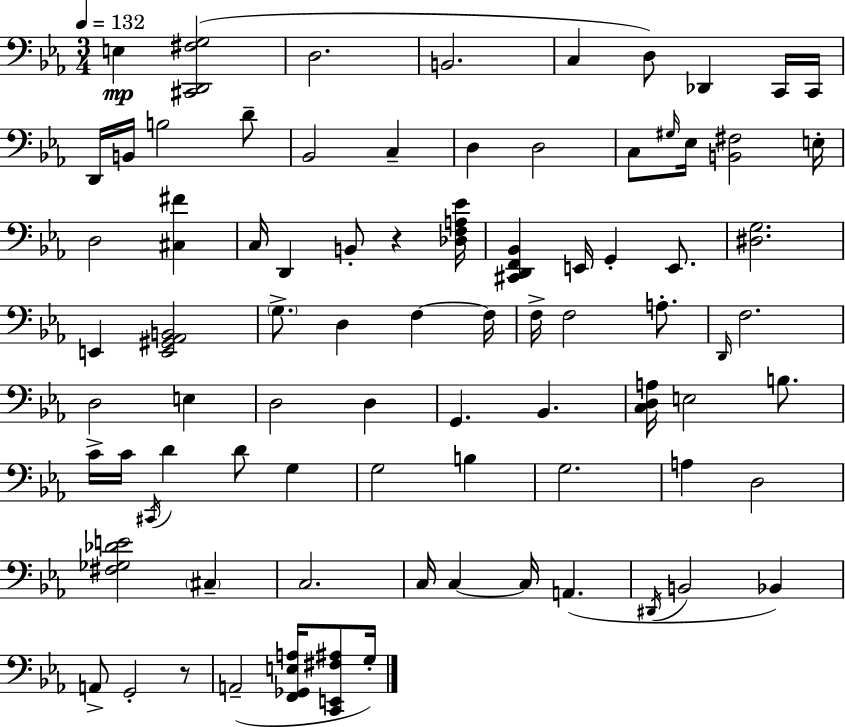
E3/q [C#2,D2,F#3,G3]/h D3/h. B2/h. C3/q D3/e Db2/q C2/s C2/s D2/s B2/s B3/h D4/e Bb2/h C3/q D3/q D3/h C3/e {G#3/s} Eb3/s [B2,F#3]/h E3/s D3/h [C#3,F#4]/q C3/s D2/q B2/e R/q [Db3,F3,A3,Eb4]/s [C#2,D2,F2,Bb2]/q E2/s G2/q E2/e. [D#3,G3]/h. E2/q [E2,G#2,Ab2,B2]/h G3/e. D3/q F3/q F3/s F3/s F3/h A3/e. {D2/s} F3/h. D3/h E3/q D3/h D3/q G2/q. Bb2/q. [C3,D3,A3]/s E3/h B3/e. C4/s C4/s {C#2/s} D4/q D4/e G3/q G3/h B3/q G3/h. A3/q D3/h [F#3,Gb3,Db4,E4]/h C#3/q C3/h. C3/s C3/q C3/s A2/q. {D#2/s} B2/h Bb2/q A2/e G2/h R/e A2/h [F2,Gb2,E3,A3]/s [C2,E2,F#3,A#3]/e G3/s